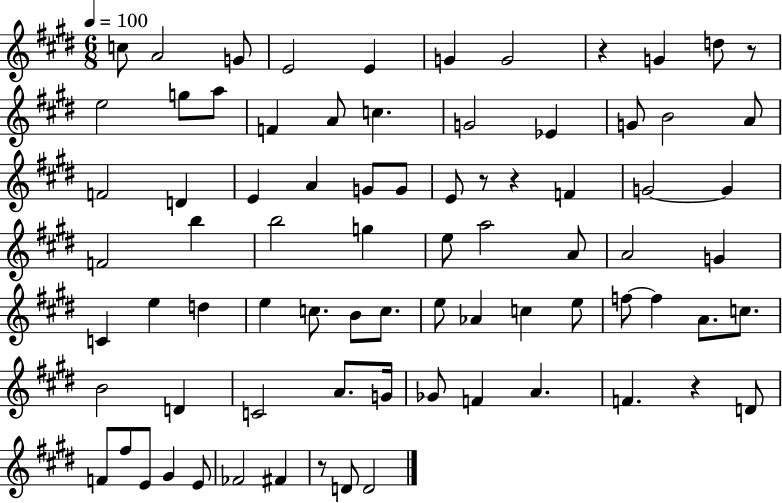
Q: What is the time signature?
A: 6/8